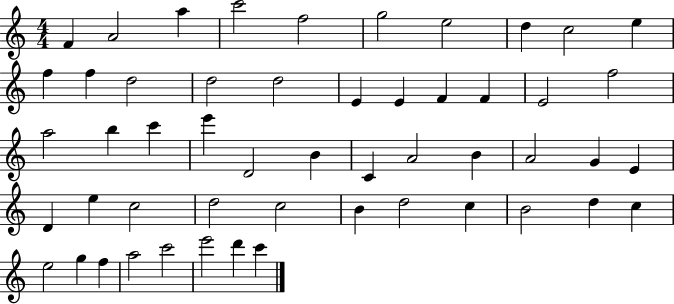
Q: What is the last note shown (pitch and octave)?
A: C6